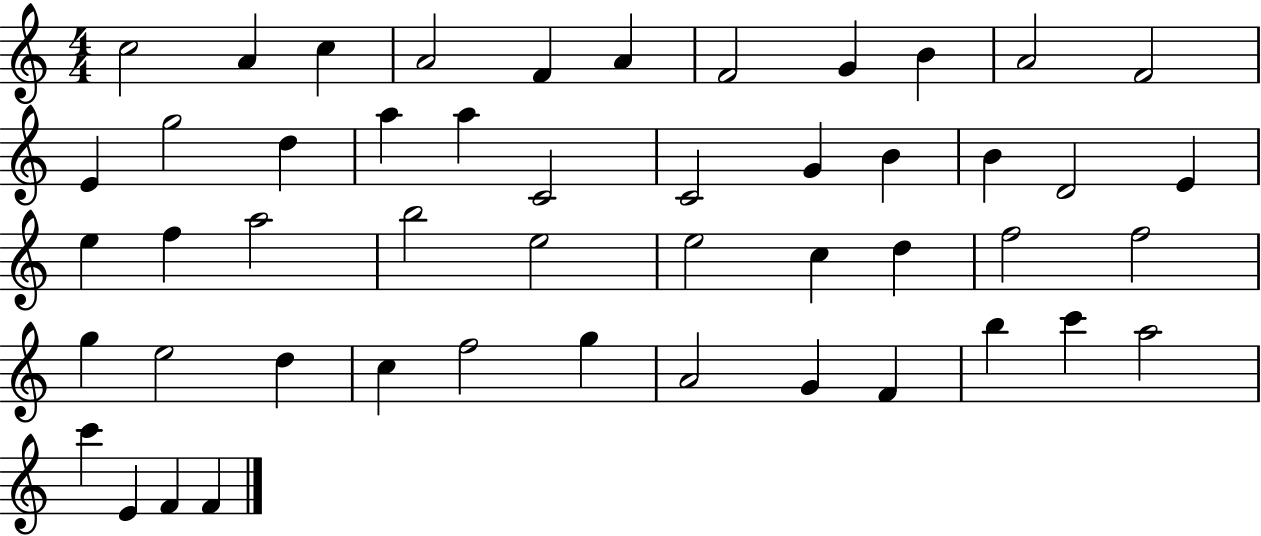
{
  \clef treble
  \numericTimeSignature
  \time 4/4
  \key c \major
  c''2 a'4 c''4 | a'2 f'4 a'4 | f'2 g'4 b'4 | a'2 f'2 | \break e'4 g''2 d''4 | a''4 a''4 c'2 | c'2 g'4 b'4 | b'4 d'2 e'4 | \break e''4 f''4 a''2 | b''2 e''2 | e''2 c''4 d''4 | f''2 f''2 | \break g''4 e''2 d''4 | c''4 f''2 g''4 | a'2 g'4 f'4 | b''4 c'''4 a''2 | \break c'''4 e'4 f'4 f'4 | \bar "|."
}